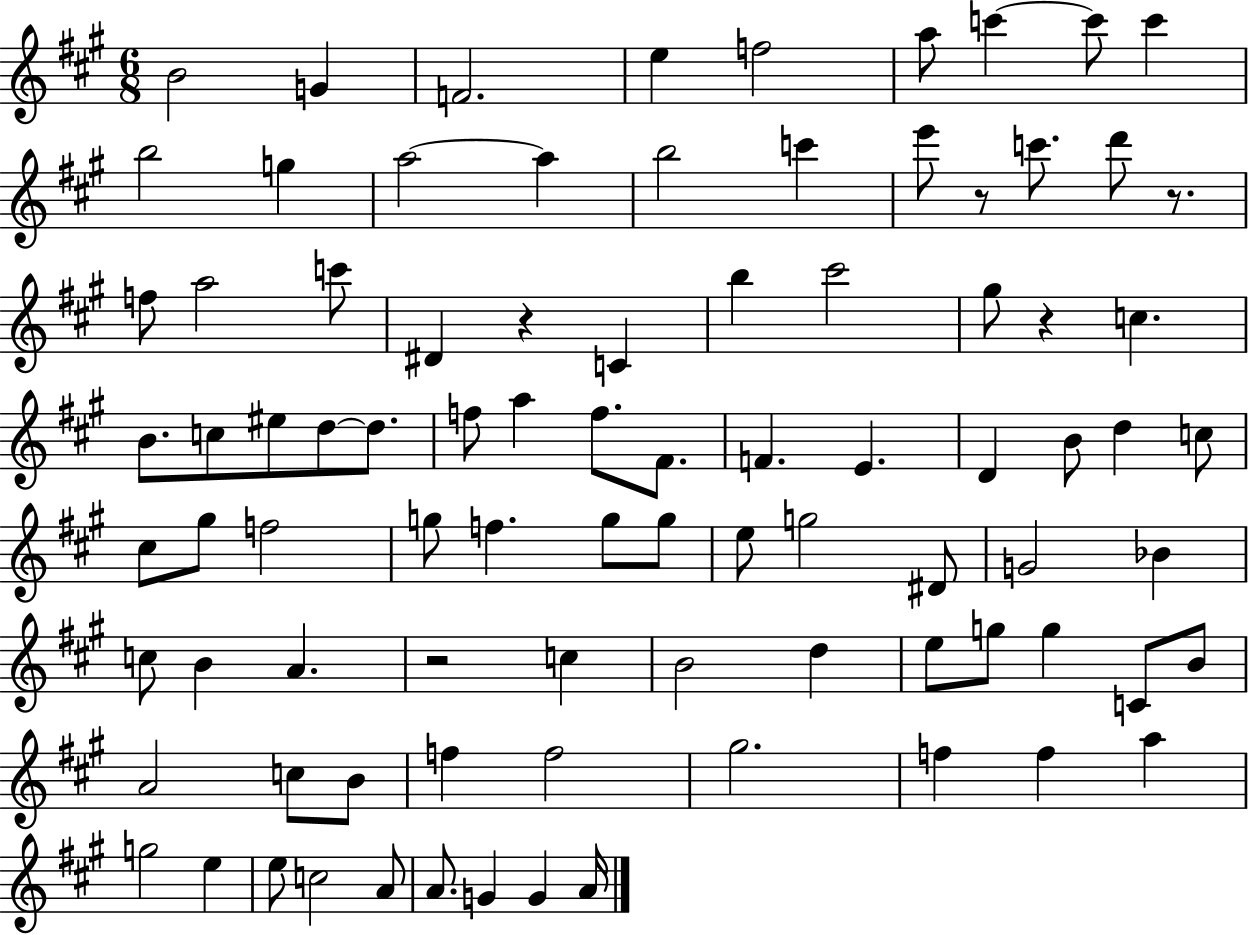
{
  \clef treble
  \numericTimeSignature
  \time 6/8
  \key a \major
  b'2 g'4 | f'2. | e''4 f''2 | a''8 c'''4~ c'''8 c'''4 | \break b''2 g''4 | a''2~ a''4 | b''2 c'''4 | e'''8 r8 c'''8. d'''8 r8. | \break f''8 a''2 c'''8 | dis'4 r4 c'4 | b''4 cis'''2 | gis''8 r4 c''4. | \break b'8. c''8 eis''8 d''8~ d''8. | f''8 a''4 f''8. fis'8. | f'4. e'4. | d'4 b'8 d''4 c''8 | \break cis''8 gis''8 f''2 | g''8 f''4. g''8 g''8 | e''8 g''2 dis'8 | g'2 bes'4 | \break c''8 b'4 a'4. | r2 c''4 | b'2 d''4 | e''8 g''8 g''4 c'8 b'8 | \break a'2 c''8 b'8 | f''4 f''2 | gis''2. | f''4 f''4 a''4 | \break g''2 e''4 | e''8 c''2 a'8 | a'8. g'4 g'4 a'16 | \bar "|."
}